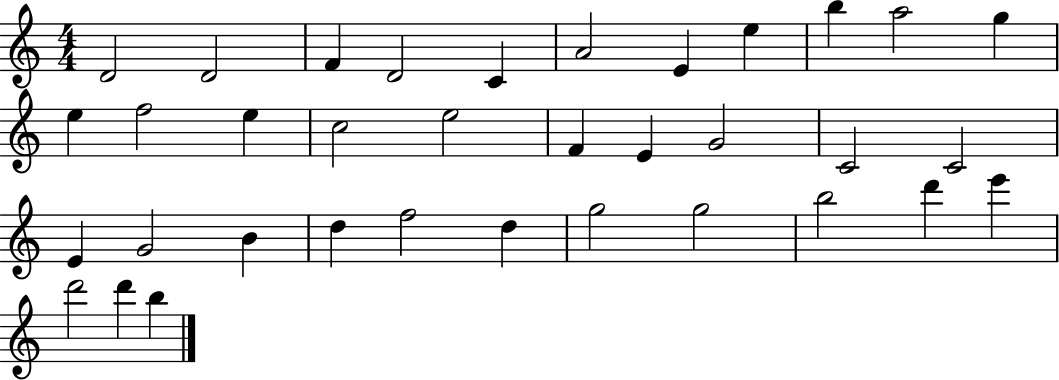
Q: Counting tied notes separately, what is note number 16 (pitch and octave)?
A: E5